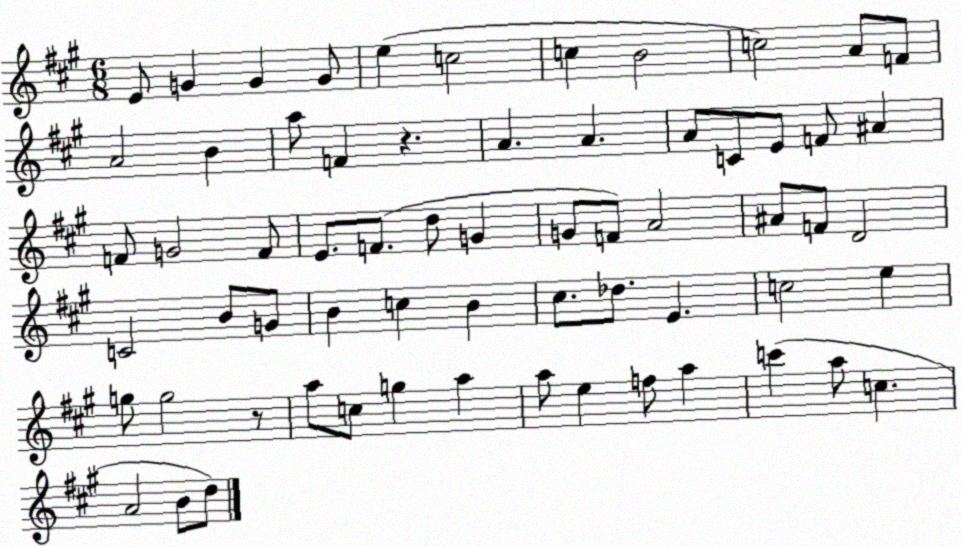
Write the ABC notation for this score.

X:1
T:
M:6/8
L:1/8
K:A
E =G2 =G2 =G | (e2 =c4 | =c2 B4 | =c4) A =F |
A4 B2 | a =F2 z3 | A3 A3 | A =C E =F ^A2 |
=F =G4 =F | E3/2 (=F3/2 d =G2 | =G =F) A4 | ^A =F D4 |
=C4 B =G | B2 =c2 B2 | c3/2 _d3/2 E3 | =c4 e2 |
=g =g4 z | a =c =g2 a2 | a e2 =f a2 | (=c'2 a =c3 |
A4 B d) |]